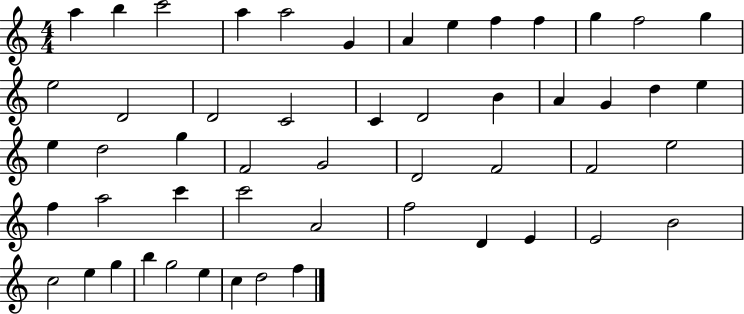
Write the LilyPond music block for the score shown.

{
  \clef treble
  \numericTimeSignature
  \time 4/4
  \key c \major
  a''4 b''4 c'''2 | a''4 a''2 g'4 | a'4 e''4 f''4 f''4 | g''4 f''2 g''4 | \break e''2 d'2 | d'2 c'2 | c'4 d'2 b'4 | a'4 g'4 d''4 e''4 | \break e''4 d''2 g''4 | f'2 g'2 | d'2 f'2 | f'2 e''2 | \break f''4 a''2 c'''4 | c'''2 a'2 | f''2 d'4 e'4 | e'2 b'2 | \break c''2 e''4 g''4 | b''4 g''2 e''4 | c''4 d''2 f''4 | \bar "|."
}